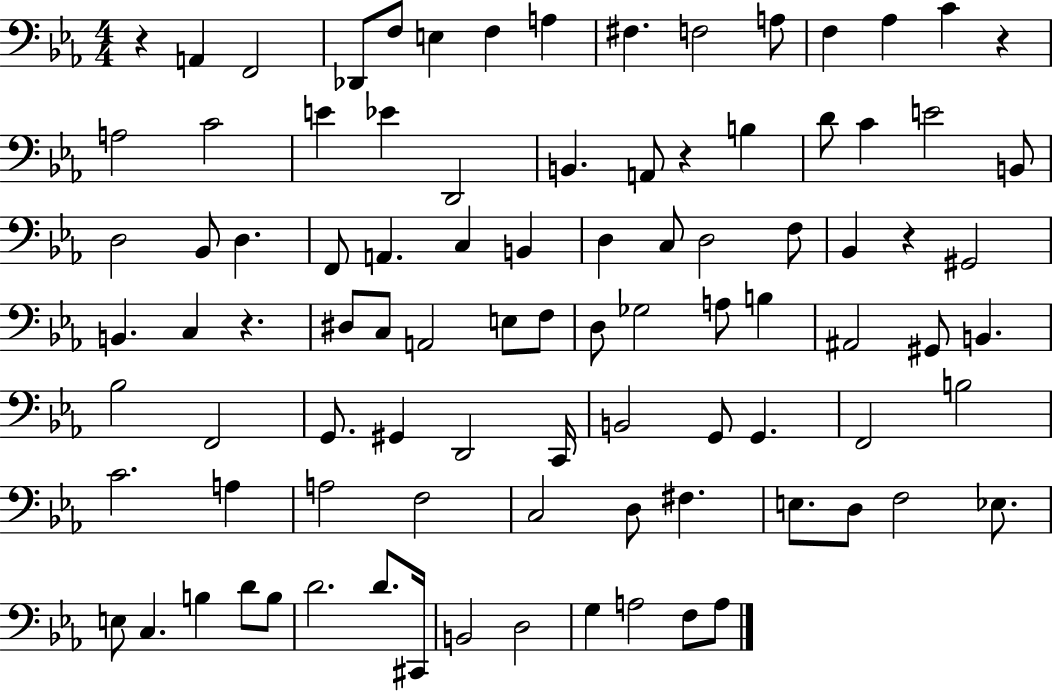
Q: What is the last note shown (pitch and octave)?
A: A3